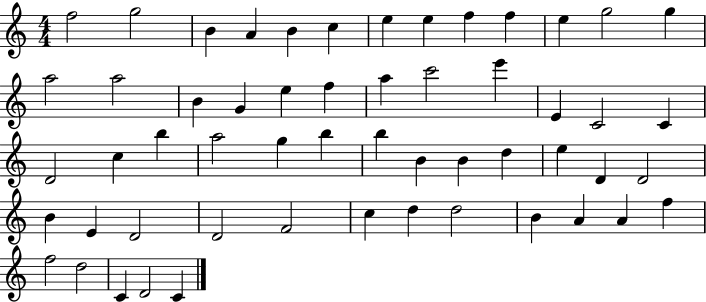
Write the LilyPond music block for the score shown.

{
  \clef treble
  \numericTimeSignature
  \time 4/4
  \key c \major
  f''2 g''2 | b'4 a'4 b'4 c''4 | e''4 e''4 f''4 f''4 | e''4 g''2 g''4 | \break a''2 a''2 | b'4 g'4 e''4 f''4 | a''4 c'''2 e'''4 | e'4 c'2 c'4 | \break d'2 c''4 b''4 | a''2 g''4 b''4 | b''4 b'4 b'4 d''4 | e''4 d'4 d'2 | \break b'4 e'4 d'2 | d'2 f'2 | c''4 d''4 d''2 | b'4 a'4 a'4 f''4 | \break f''2 d''2 | c'4 d'2 c'4 | \bar "|."
}